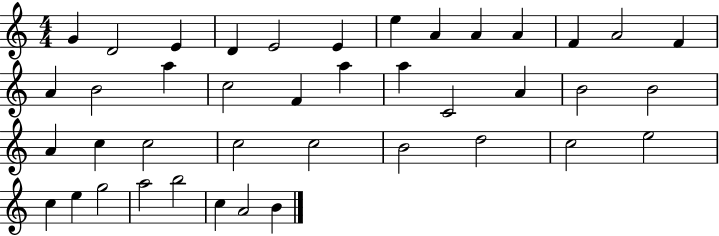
G4/q D4/h E4/q D4/q E4/h E4/q E5/q A4/q A4/q A4/q F4/q A4/h F4/q A4/q B4/h A5/q C5/h F4/q A5/q A5/q C4/h A4/q B4/h B4/h A4/q C5/q C5/h C5/h C5/h B4/h D5/h C5/h E5/h C5/q E5/q G5/h A5/h B5/h C5/q A4/h B4/q